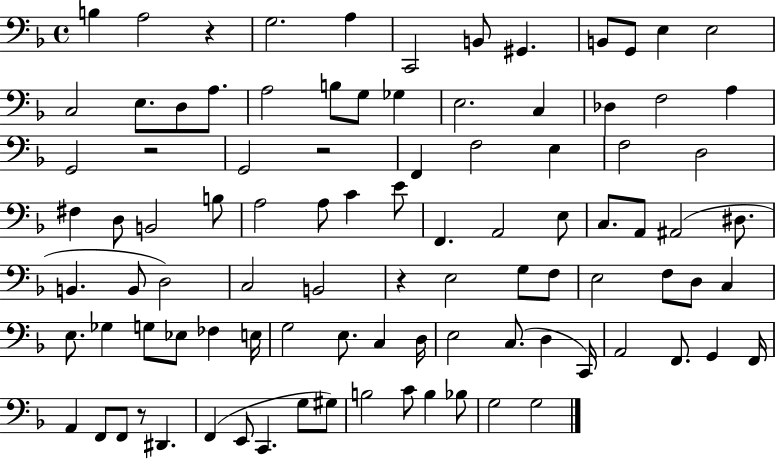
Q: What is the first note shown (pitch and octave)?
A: B3